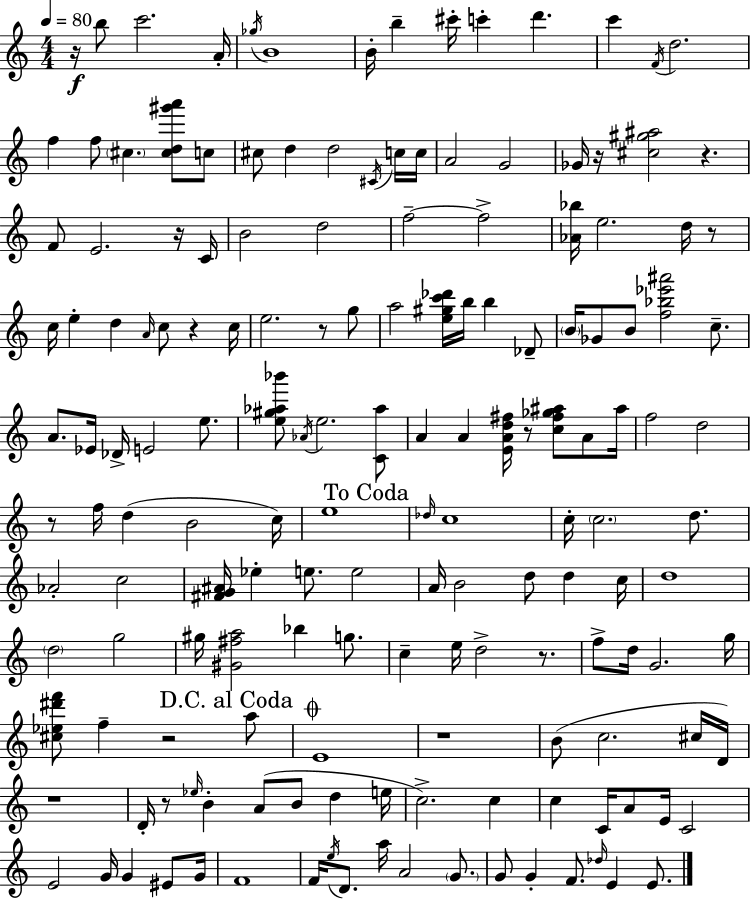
{
  \clef treble
  \numericTimeSignature
  \time 4/4
  \key c \major
  \tempo 4 = 80
  r16\f b''8 c'''2. a'16-. | \acciaccatura { ges''16 } b'1 | b'16-. b''4-- cis'''16-. c'''4-. d'''4. | c'''4 \acciaccatura { f'16 } d''2. | \break f''4 f''8 \parenthesize cis''4. <cis'' d'' gis''' a'''>8 c''8 | cis''8 d''4 d''2 \acciaccatura { cis'16 } c''16 c''16 | a'2 g'2 | ges'16 r16 <cis'' gis'' ais''>2 r4. | \break f'8 e'2. r16 c'16 | b'2 d''2 | f''2--~ f''2-> | <aes' bes''>16 e''2. d''16 r8 | \break c''16 e''4-. d''4 \grace { a'16 } c''8 r4 c''16 | e''2. r8 g''8 | a''2 <e'' gis'' c''' des'''>16 b''16 b''4 des'8-- | \parenthesize b'16 ges'8 b'8 <f'' bes'' ees''' ais'''>2 c''8.-- | \break a'8. ees'16 des'16-> e'2 e''8. | <e'' gis'' aes'' bes'''>8 \acciaccatura { aes'16 } e''2. <c' aes''>8 | a'4 a'4 <e' a' d'' fis''>16 r8 <c'' fis'' ges'' ais''>8 a'8 ais''16 | f''2 d''2 | \break r8 f''16 d''4( b'2 c''16) | e''1 | \once \override Score.RehearsalMark.break-visibility = #begin-of-line-invisible \once \override Score.RehearsalMark.self-alignment-X = #RIGHT \mark "To Coda" \grace { des''16 } c''1 | c''16-. \parenthesize c''2. d''8. | \break aes'2-. c''2 | <fis' g' ais'>16 ees''4-. e''8. e''2 | a'16 b'2 d''8 d''4 c''16 | d''1 | \break \parenthesize d''2 g''2 | gis''16 <gis' fis'' a''>2 bes''4 g''8. | c''4-- e''16 d''2-> r8. | f''8-> d''16 g'2. g''16 | \break <cis'' ees'' dis''' f'''>8 f''4-- r2 a''8 | \once \override Score.RehearsalMark.break-visibility = #begin-of-line-invisible \once \override Score.RehearsalMark.self-alignment-X = #RIGHT \mark "D.C. al Coda" <>^\markup { \musicglyph "scripts.coda" } e'1 | r1 | b'8( c''2. cis''16 d'16) | \break r1 | d'16-. r8 \grace { ees''16 } b'4-. a'8( b'8 d''4 e''16 | c''2.->) c''4 | c''4 c'16 a'8 e'16 c'2 | \break e'2 g'16 g'4 eis'8 g'16 | f'1 | f'16 \acciaccatura { e''16 } d'8. a''16 a'2 \parenthesize g'8. | g'8 g'4-. f'8. \grace { des''16 } e'4 e'8. | \break \bar "|."
}